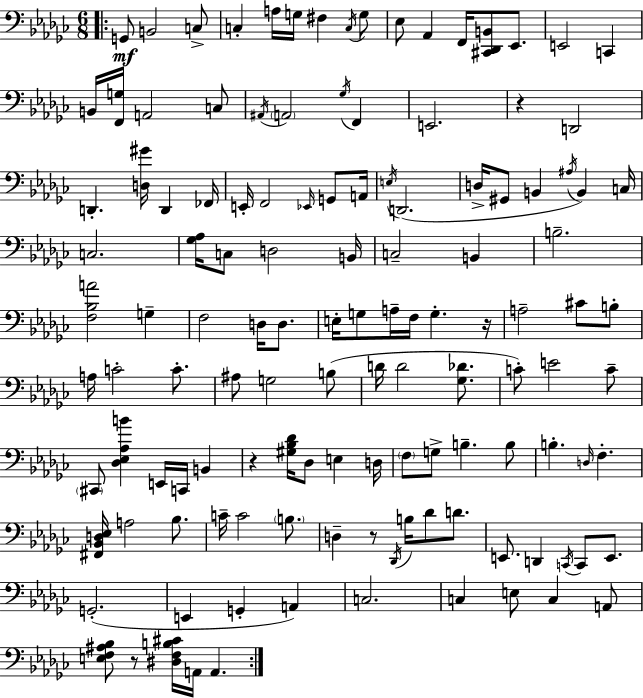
G2/e B2/h C3/e C3/q A3/s G3/s F#3/q {C3/s} G3/e Eb3/e Ab2/q F2/s [C#2,Db2,B2]/e Eb2/e. E2/h C2/q B2/s [F2,G3]/s A2/h C3/e {A#2/s} A2/h {Gb3/s} F2/q E2/h. R/q D2/h D2/q. [D3,G#4]/s D2/q Fb2/s E2/s F2/h {Eb2/s} G2/e A2/s {E3/s} D2/h. D3/s G#2/e B2/q {A#3/s} B2/q C3/s C3/h. [Gb3,Ab3]/s C3/e D3/h B2/s C3/h B2/q B3/h. [F3,Bb3,A4]/h G3/q F3/h D3/s D3/e. E3/s G3/e A3/s F3/s G3/q. R/s A3/h C#4/e B3/e A3/s C4/h C4/e. A#3/e G3/h B3/e D4/s D4/h [Gb3,Db4]/e. C4/e E4/h C4/e C#2/e [Db3,Eb3,Ab3,B4]/q E2/s C2/s B2/q R/q [G#3,Bb3,Db4]/s Db3/e E3/q D3/s F3/e G3/e B3/q. B3/e B3/q. {D3/s} F3/q. [F#2,Bb2,D3,Eb3]/s A3/h Bb3/e. C4/s C4/h B3/e. D3/q R/e {Db2/s} B3/s Db4/e D4/e. E2/e. D2/q {C2/s} C2/e E2/e. G2/h. E2/q G2/q A2/q C3/h. C3/q E3/e C3/q A2/e [E3,F3,A#3,Bb3]/e R/e [D#3,F3,B3,C#4]/s A2/s A2/q.